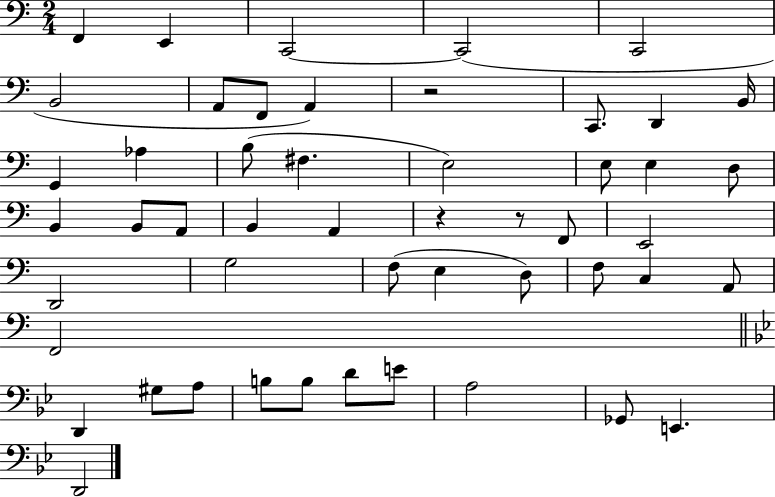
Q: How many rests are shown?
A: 3